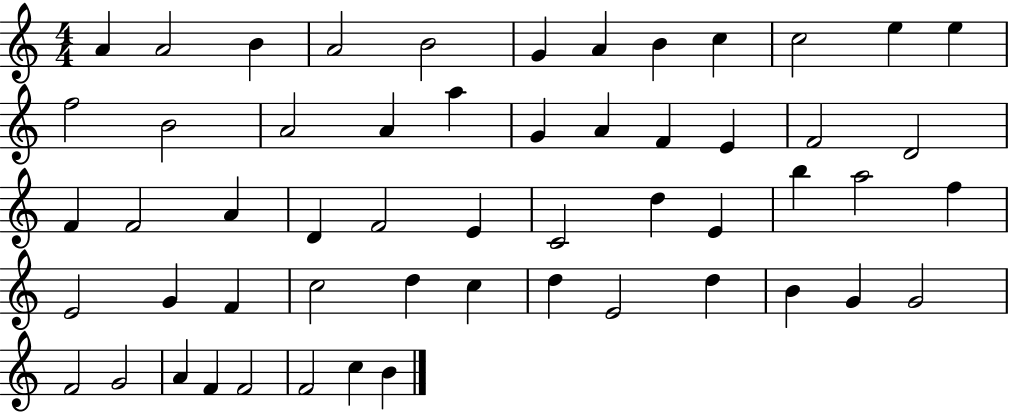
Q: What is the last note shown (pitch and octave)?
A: B4